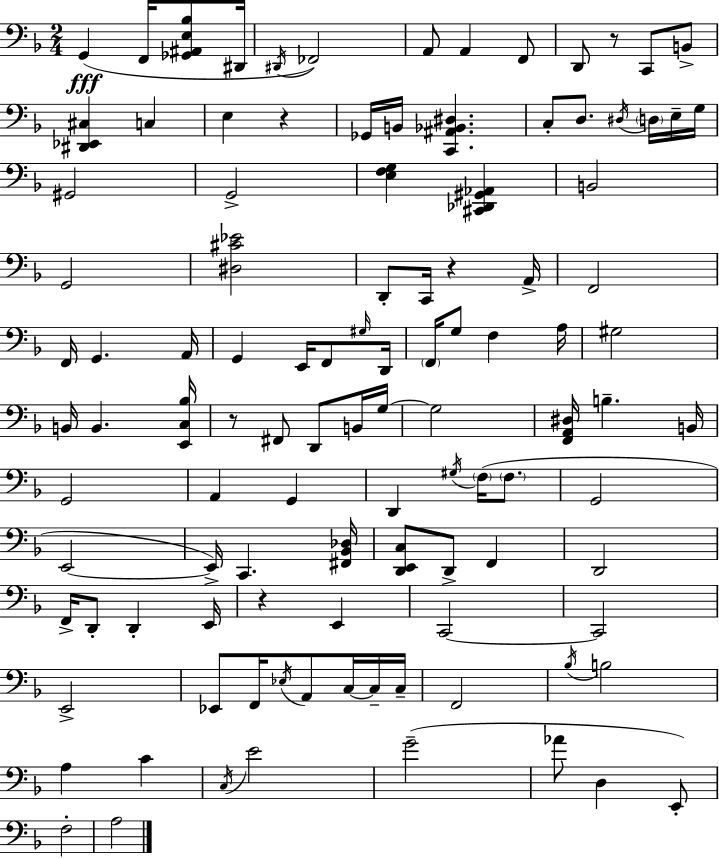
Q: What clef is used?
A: bass